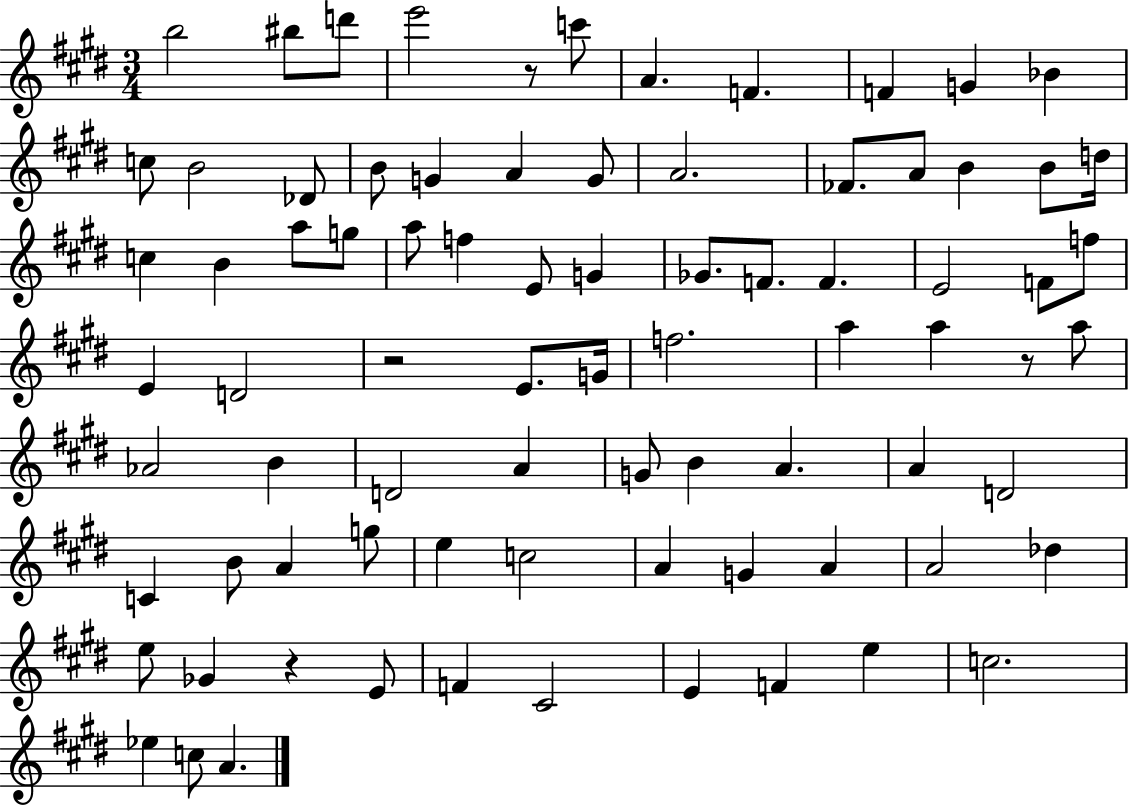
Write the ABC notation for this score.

X:1
T:
M:3/4
L:1/8
K:E
b4 ^b =d' | e'4 z =c' | A3 =F3 | =F2 =G2 _B2 |
=c B4 _D | B =G2 A2 =G | A6 | _F3/2 A B2 B =d/2 |
=c2 B2 a =g | a =f2 E =G2 | _G3/2 =F3/2 =F3 | E4 =F =f |
E2 =D4 | z4 E3/2 =G/2 | =f6 | a2 a2 z a |
_A4 B2 | =D4 A2 | =G B2 A3 | A2 =D4 |
=C2 B A2 =g | e2 =c4 | A2 =G2 A2 | A4 _d2 |
e _G2 z2 E | =F2 C4 | E2 =F2 e2 | =c6 |
_e2 =c A3 |]